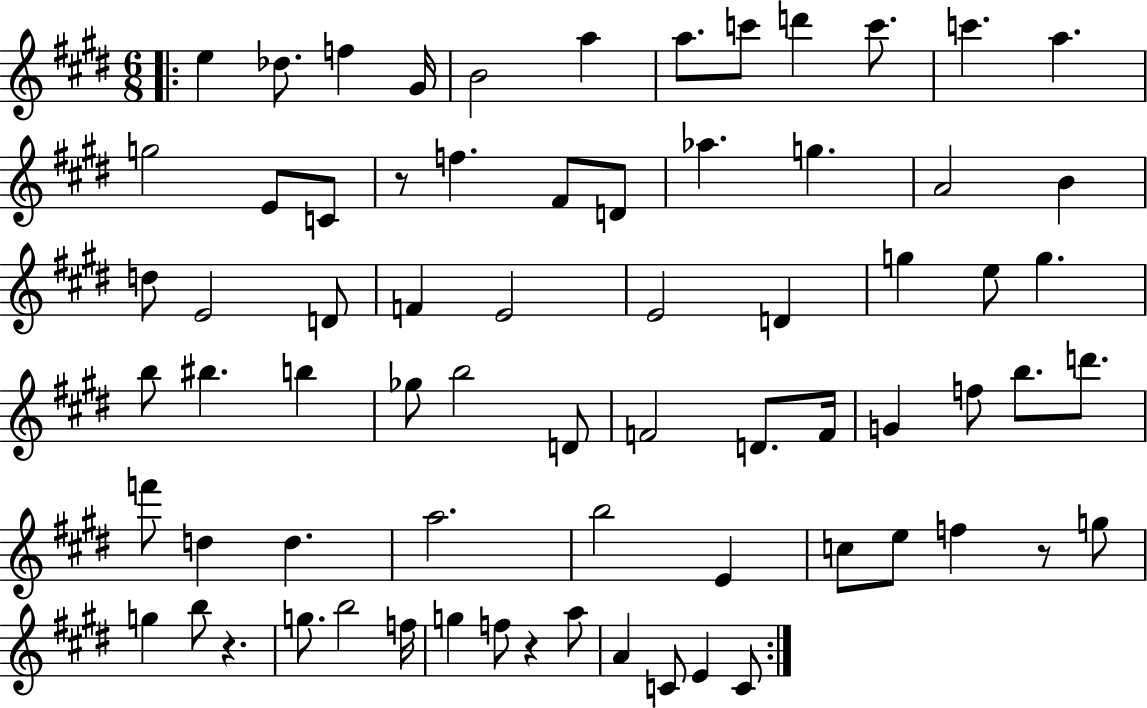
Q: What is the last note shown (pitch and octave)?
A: C4